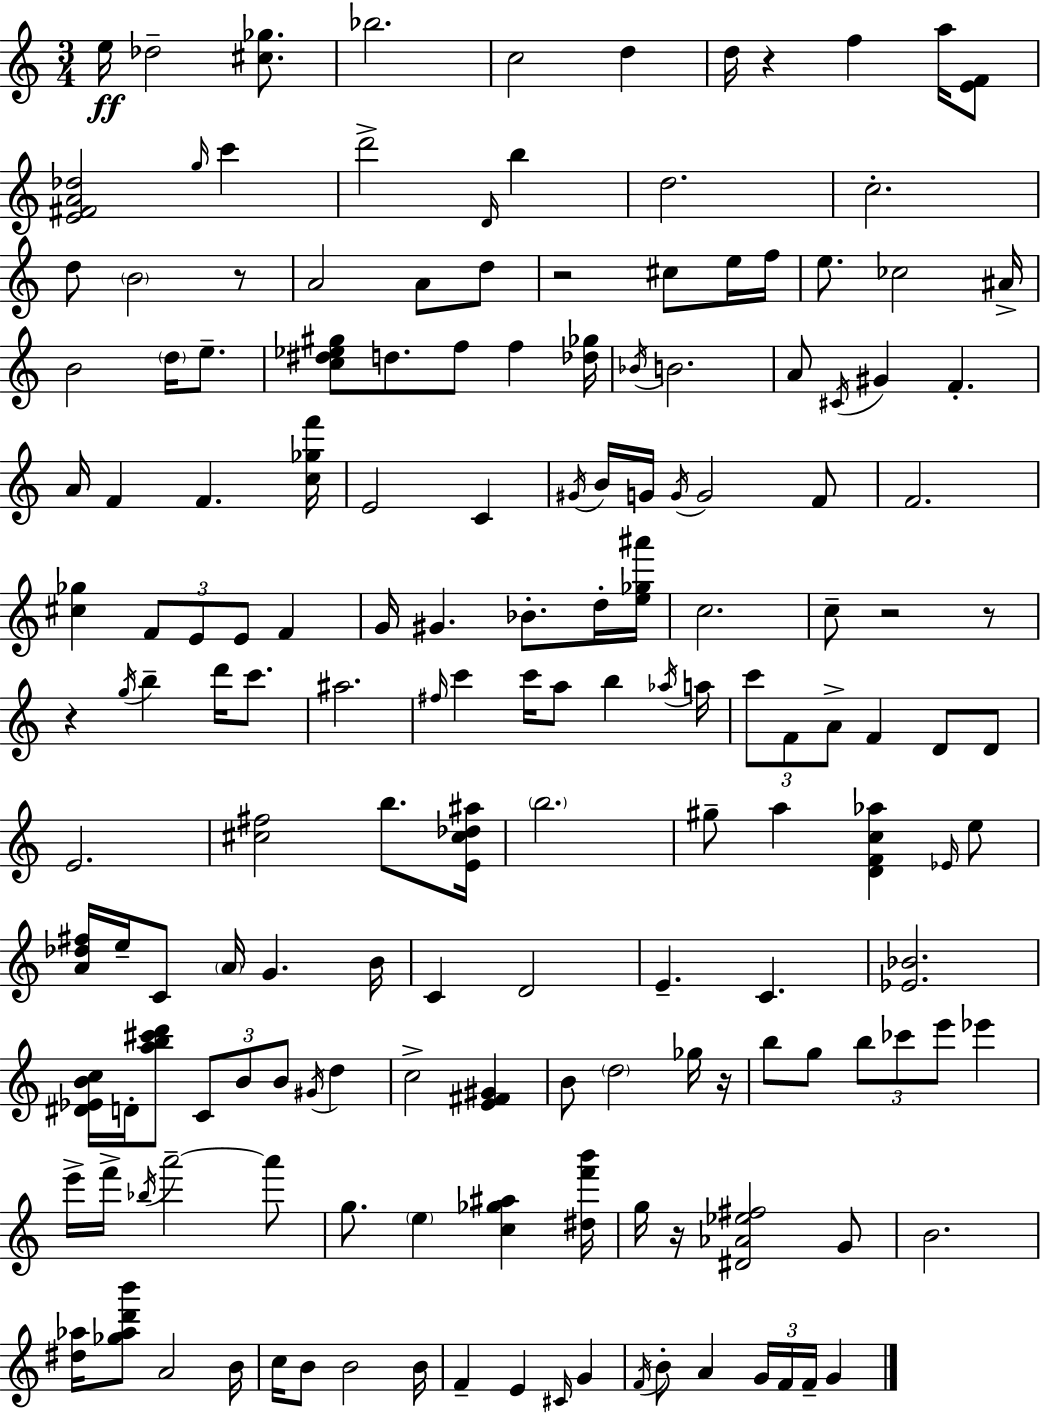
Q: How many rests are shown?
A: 8